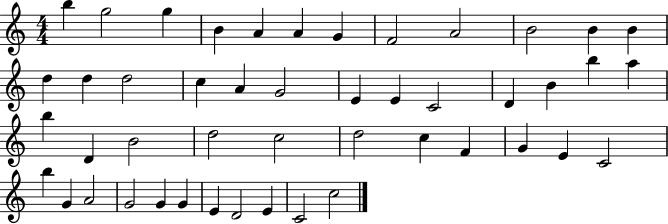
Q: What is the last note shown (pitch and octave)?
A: C5